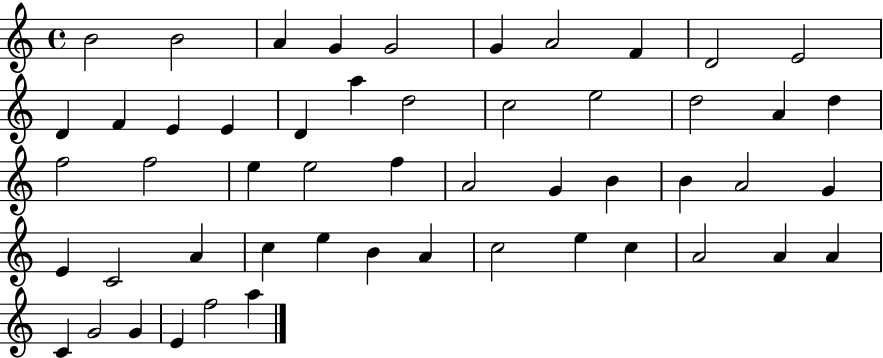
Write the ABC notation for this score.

X:1
T:
M:C
L:1/8
K:C
B4 B4 | A2 G2 G4 | G2 A4 F2 | D4 E4 |
D2 F2 E2 E2 | D2 a2 d4 | c4 e4 | d4 A2 d2 |
f4 f4 | e2 e4 f2 | A4 G2 B2 | B2 A4 G2 |
E2 C4 A2 | c2 e2 B2 A2 | c4 e2 c2 | A4 A2 A2 |
C2 G4 G2 | E2 f4 a2 |]